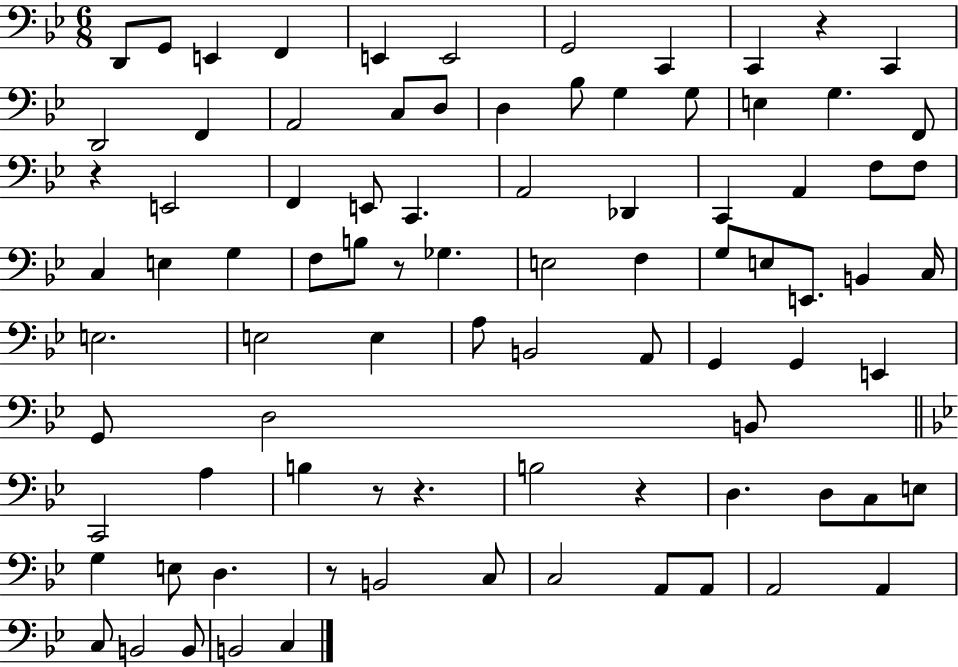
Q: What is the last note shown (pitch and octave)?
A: C3